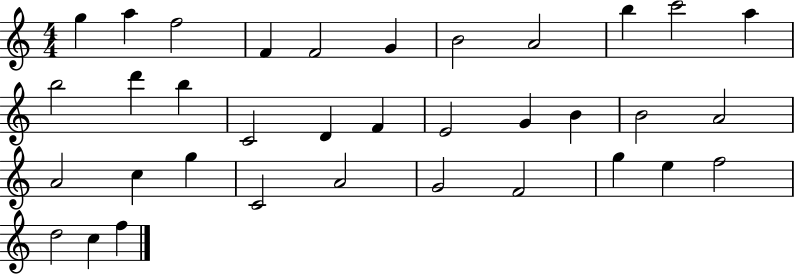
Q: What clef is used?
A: treble